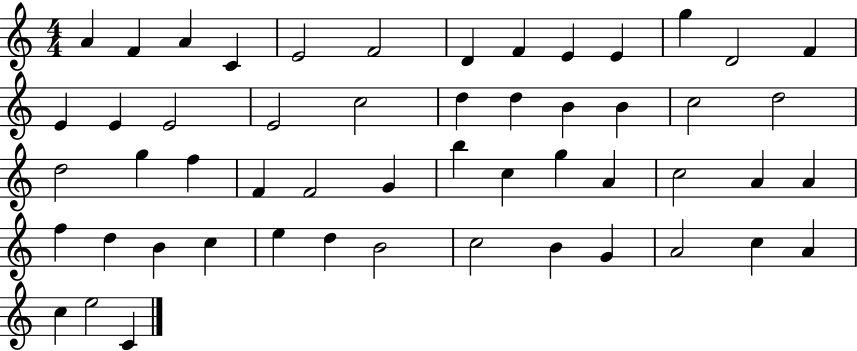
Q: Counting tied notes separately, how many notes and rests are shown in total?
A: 53